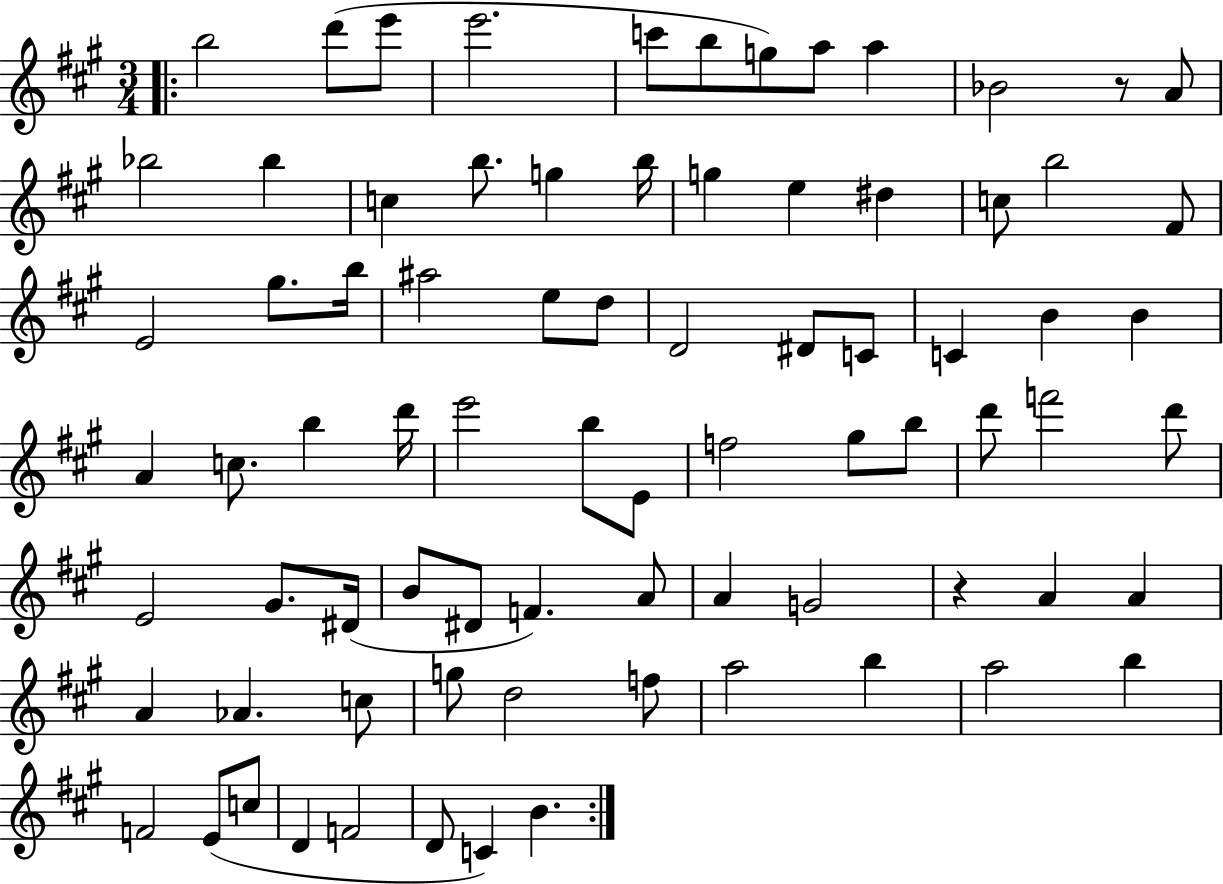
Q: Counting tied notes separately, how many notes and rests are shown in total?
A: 79